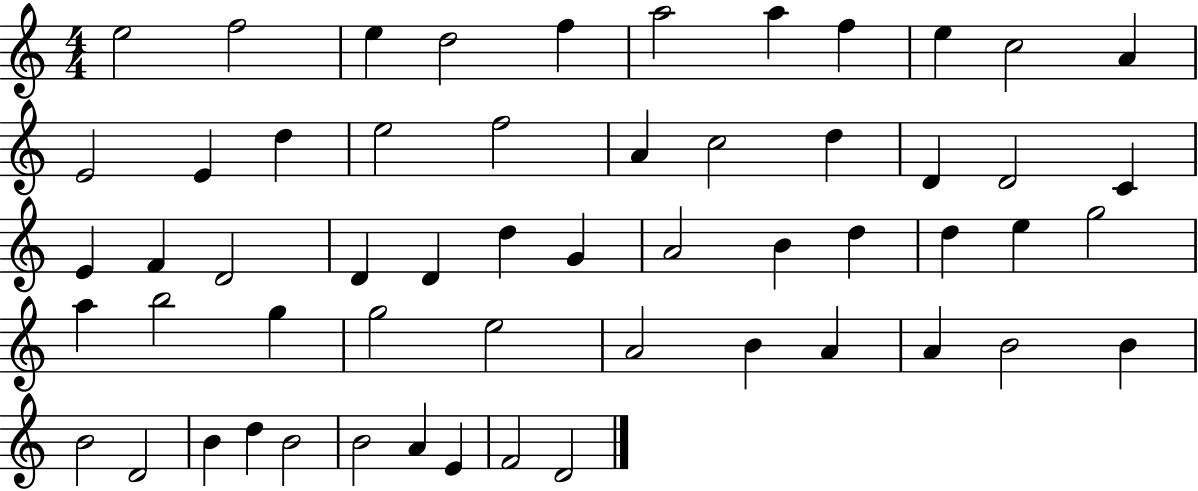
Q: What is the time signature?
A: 4/4